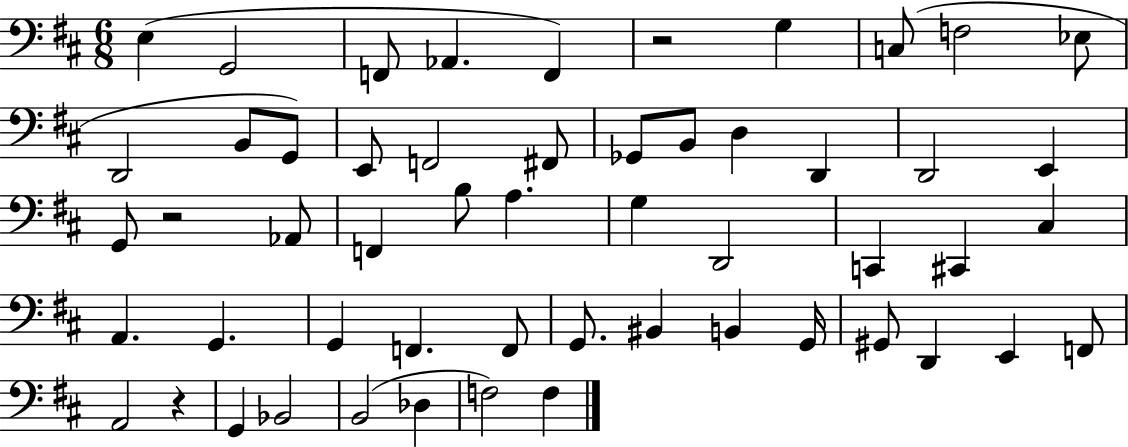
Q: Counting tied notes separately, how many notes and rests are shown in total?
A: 54